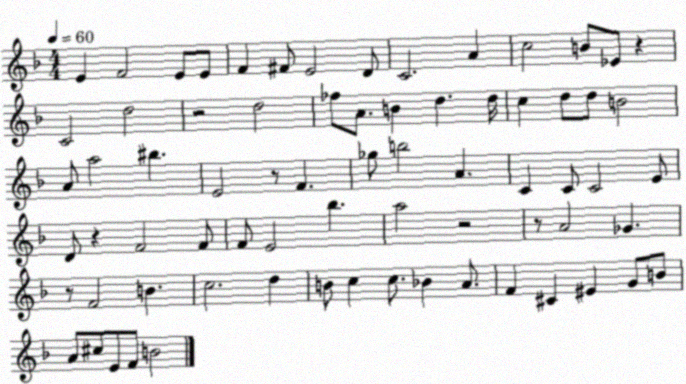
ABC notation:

X:1
T:
M:4/4
L:1/8
Q:1/4=60
K:F
E2 F4 E E | F2 ^F E4 D | C6 A2 | c4 =B _E z2 |
C4 d4 | z4 d4 | _f A3/2 =B2 d3 d/2 | c2 d d =B4 |
A a4 ^b3 | E4 z F3 | _g =b4 A3 | C2 C C4 E |
D z2 F4 F | F E4 b3 | a4 z4 | z A4 _G3 |
z F4 =B3 | c6 d2 | =B c2 c3/2 _B2 A3/2 | F2 ^C2 ^E2 G =B |
A ^c E F =B4 |]